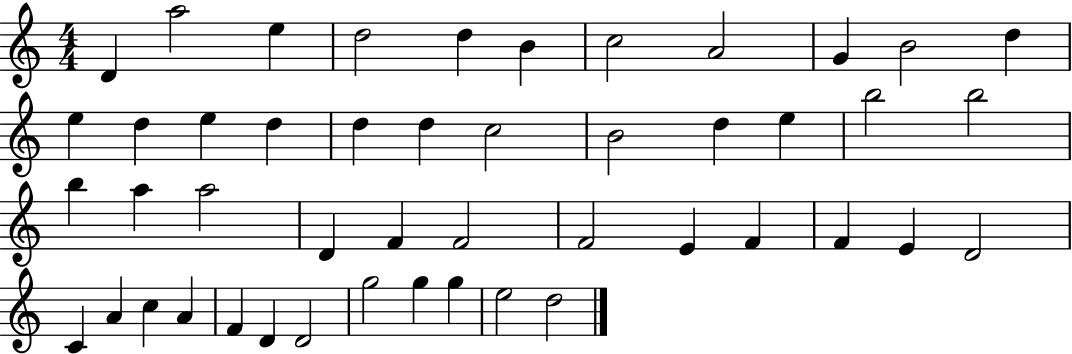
D4/q A5/h E5/q D5/h D5/q B4/q C5/h A4/h G4/q B4/h D5/q E5/q D5/q E5/q D5/q D5/q D5/q C5/h B4/h D5/q E5/q B5/h B5/h B5/q A5/q A5/h D4/q F4/q F4/h F4/h E4/q F4/q F4/q E4/q D4/h C4/q A4/q C5/q A4/q F4/q D4/q D4/h G5/h G5/q G5/q E5/h D5/h